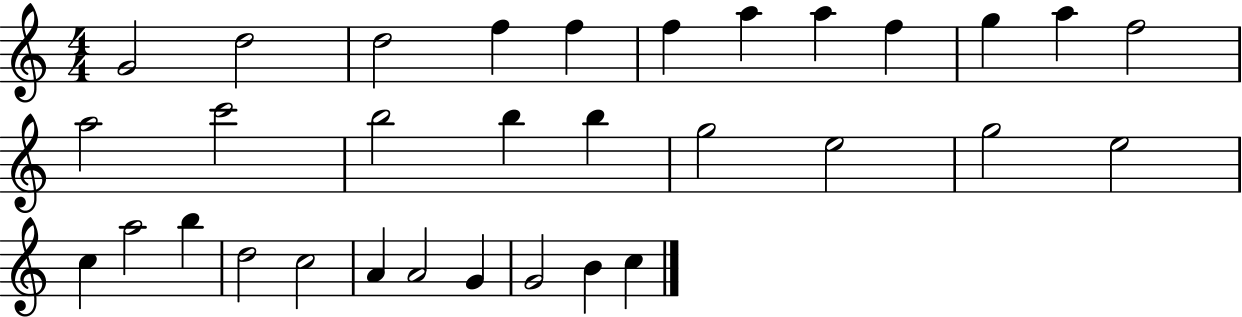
G4/h D5/h D5/h F5/q F5/q F5/q A5/q A5/q F5/q G5/q A5/q F5/h A5/h C6/h B5/h B5/q B5/q G5/h E5/h G5/h E5/h C5/q A5/h B5/q D5/h C5/h A4/q A4/h G4/q G4/h B4/q C5/q